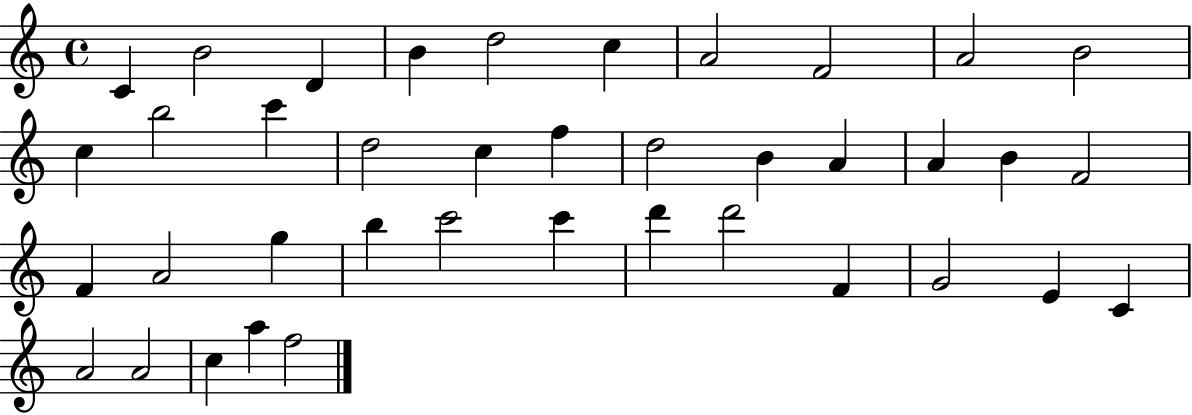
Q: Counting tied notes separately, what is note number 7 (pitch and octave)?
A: A4